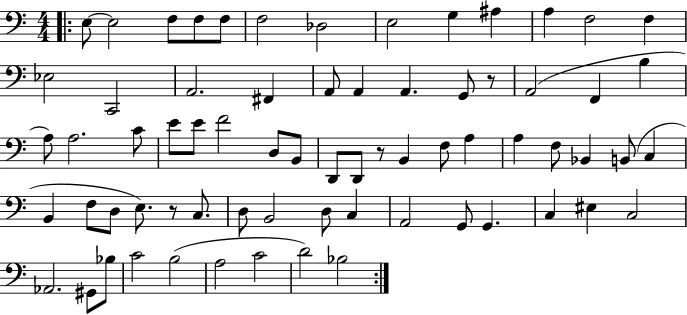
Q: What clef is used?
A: bass